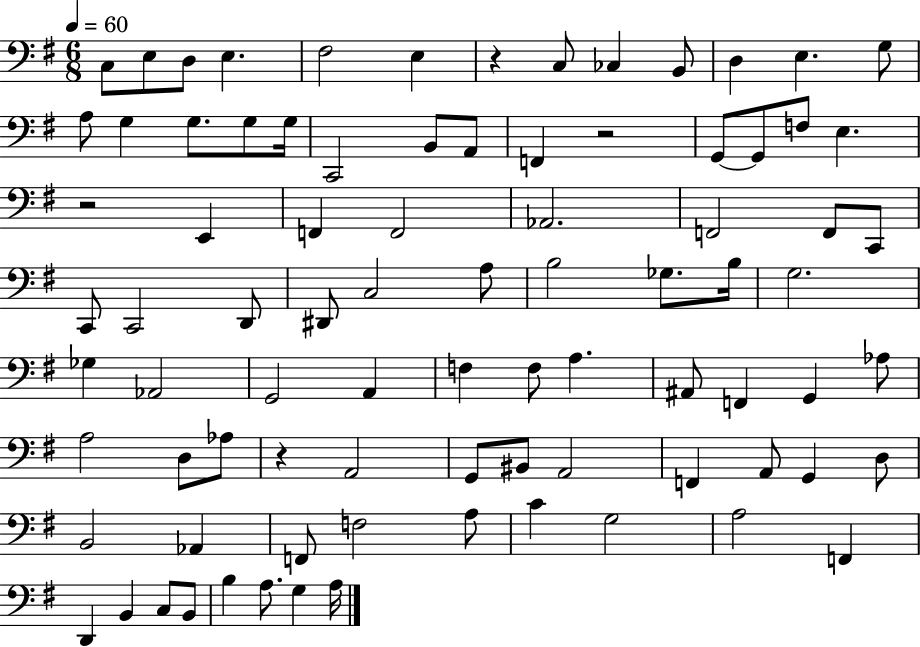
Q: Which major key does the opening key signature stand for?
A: G major